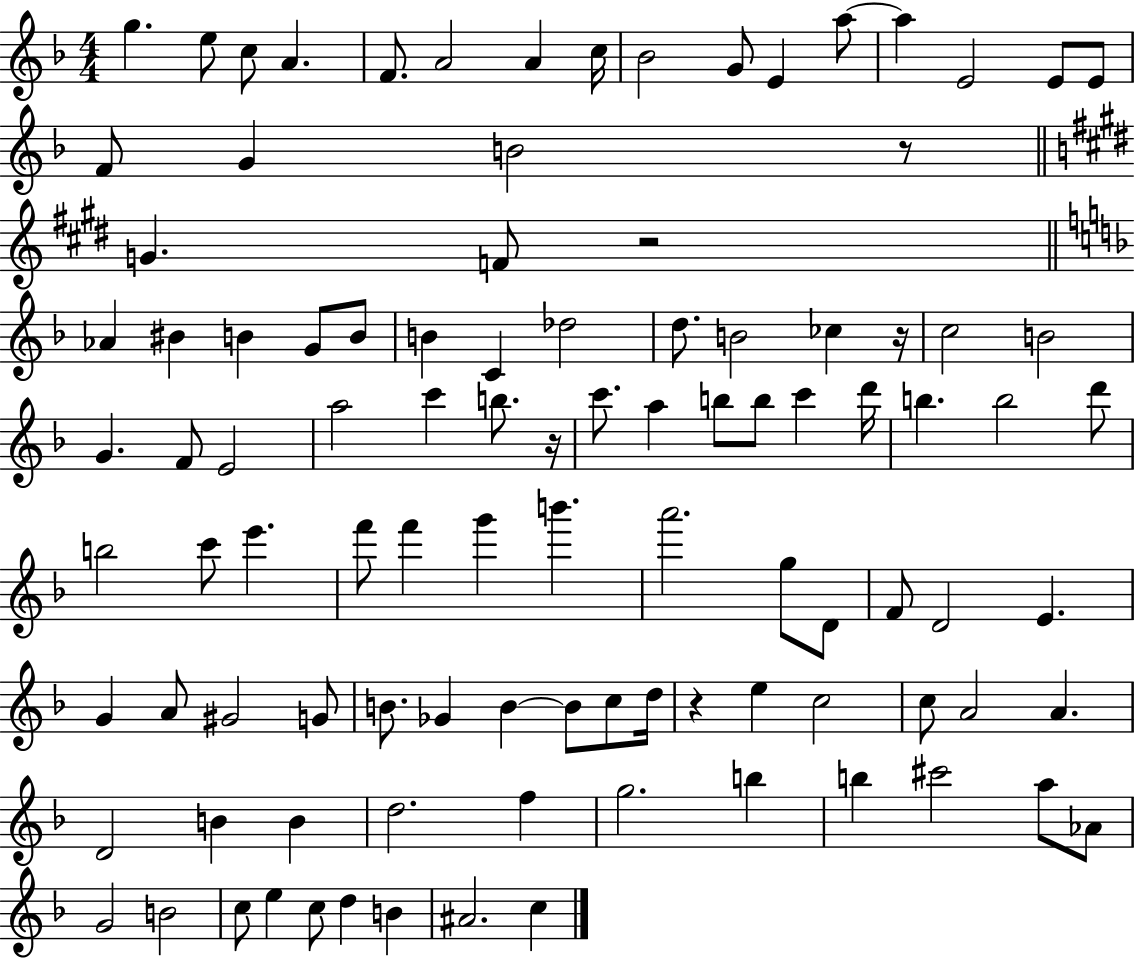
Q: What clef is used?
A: treble